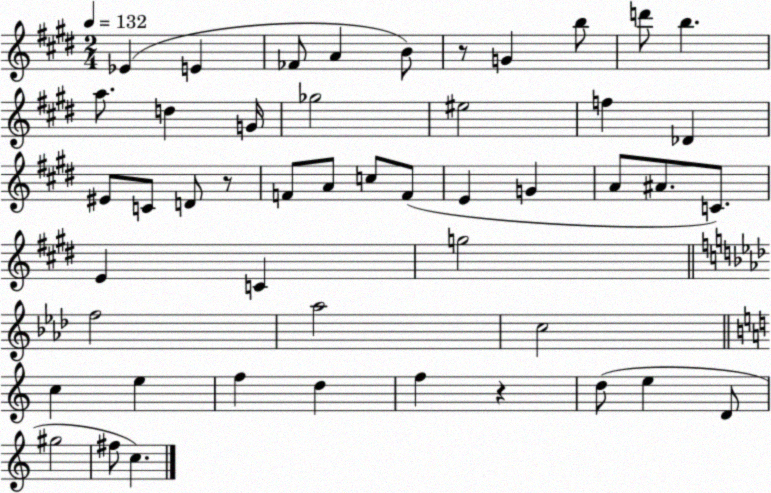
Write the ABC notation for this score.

X:1
T:
M:2/4
L:1/8
Q:1/4=132
K:E
(_E2 =E2 | _F A2 B) | z =G2 b | =d' b3 |
a3/2 =d2 =G/2 | _g4 | ^e4 | =f2 _D2 |
^E =C =D z | =F A =c (=F | E2 =G2 | A ^A3/2 =C3/2) |
E2 =C2 | =g4 ||
K:Fm
f4 | a4 | c4 ||
K:C
c2 e2 | f2 d2 | f2 z2 | (d e2 D |
^g4 | ^f c3) |]